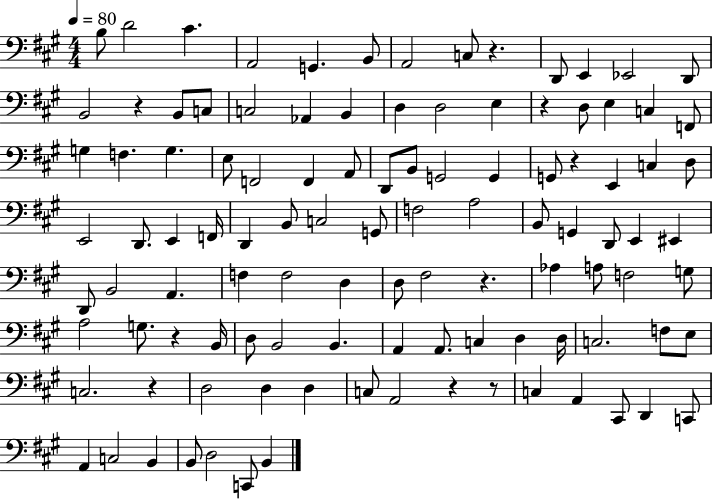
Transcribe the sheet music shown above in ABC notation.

X:1
T:
M:4/4
L:1/8
Q:1/4=80
K:A clef=bass
B, D4 C3 | A,,4 =G,,3 B,, | A,,4 =C, z3 | D,, E,,2 _E,,4 D,, |
B,,4 z2 B,, =C, | =C,4 _A,,2 B,,2 | D,2 D,4 E,2 | z2 D, E,2 =C,2 =F,, |
=G,2 =F,3 =G,3 | E, =F,,4 =F,,2 A,, | D,, B,, =G,,4 =G,,2 | =G,, z2 E,,2 =C,2 D, |
E,,4 D,,3/2 E,,2 =F,,/2 | D,,2 B,, =C,4 =G,, | =F,4 A,4 | B,, =G,,2 D,, E,,2 ^E,,2 |
D,, B,,4 A,,3 | =F,2 =F,4 D,2 | D, F,4 z3 | _A,2 =A, =F,4 =G, |
A,4 =G,3/2 z2 B,,/2 | D, B,,4 B,,3 | A,,2 A,,3/2 =C,2 D,2 D,/2 | =C,6 =F, E, |
=C,6 z2 | D,4 D,2 D,2 | =C, A,,4 z2 z | =C,2 A,,2 ^C,, D,,2 =C,, |
A,,2 =C,4 B,,2 | B,, D,4 =C,, B,,2 |]